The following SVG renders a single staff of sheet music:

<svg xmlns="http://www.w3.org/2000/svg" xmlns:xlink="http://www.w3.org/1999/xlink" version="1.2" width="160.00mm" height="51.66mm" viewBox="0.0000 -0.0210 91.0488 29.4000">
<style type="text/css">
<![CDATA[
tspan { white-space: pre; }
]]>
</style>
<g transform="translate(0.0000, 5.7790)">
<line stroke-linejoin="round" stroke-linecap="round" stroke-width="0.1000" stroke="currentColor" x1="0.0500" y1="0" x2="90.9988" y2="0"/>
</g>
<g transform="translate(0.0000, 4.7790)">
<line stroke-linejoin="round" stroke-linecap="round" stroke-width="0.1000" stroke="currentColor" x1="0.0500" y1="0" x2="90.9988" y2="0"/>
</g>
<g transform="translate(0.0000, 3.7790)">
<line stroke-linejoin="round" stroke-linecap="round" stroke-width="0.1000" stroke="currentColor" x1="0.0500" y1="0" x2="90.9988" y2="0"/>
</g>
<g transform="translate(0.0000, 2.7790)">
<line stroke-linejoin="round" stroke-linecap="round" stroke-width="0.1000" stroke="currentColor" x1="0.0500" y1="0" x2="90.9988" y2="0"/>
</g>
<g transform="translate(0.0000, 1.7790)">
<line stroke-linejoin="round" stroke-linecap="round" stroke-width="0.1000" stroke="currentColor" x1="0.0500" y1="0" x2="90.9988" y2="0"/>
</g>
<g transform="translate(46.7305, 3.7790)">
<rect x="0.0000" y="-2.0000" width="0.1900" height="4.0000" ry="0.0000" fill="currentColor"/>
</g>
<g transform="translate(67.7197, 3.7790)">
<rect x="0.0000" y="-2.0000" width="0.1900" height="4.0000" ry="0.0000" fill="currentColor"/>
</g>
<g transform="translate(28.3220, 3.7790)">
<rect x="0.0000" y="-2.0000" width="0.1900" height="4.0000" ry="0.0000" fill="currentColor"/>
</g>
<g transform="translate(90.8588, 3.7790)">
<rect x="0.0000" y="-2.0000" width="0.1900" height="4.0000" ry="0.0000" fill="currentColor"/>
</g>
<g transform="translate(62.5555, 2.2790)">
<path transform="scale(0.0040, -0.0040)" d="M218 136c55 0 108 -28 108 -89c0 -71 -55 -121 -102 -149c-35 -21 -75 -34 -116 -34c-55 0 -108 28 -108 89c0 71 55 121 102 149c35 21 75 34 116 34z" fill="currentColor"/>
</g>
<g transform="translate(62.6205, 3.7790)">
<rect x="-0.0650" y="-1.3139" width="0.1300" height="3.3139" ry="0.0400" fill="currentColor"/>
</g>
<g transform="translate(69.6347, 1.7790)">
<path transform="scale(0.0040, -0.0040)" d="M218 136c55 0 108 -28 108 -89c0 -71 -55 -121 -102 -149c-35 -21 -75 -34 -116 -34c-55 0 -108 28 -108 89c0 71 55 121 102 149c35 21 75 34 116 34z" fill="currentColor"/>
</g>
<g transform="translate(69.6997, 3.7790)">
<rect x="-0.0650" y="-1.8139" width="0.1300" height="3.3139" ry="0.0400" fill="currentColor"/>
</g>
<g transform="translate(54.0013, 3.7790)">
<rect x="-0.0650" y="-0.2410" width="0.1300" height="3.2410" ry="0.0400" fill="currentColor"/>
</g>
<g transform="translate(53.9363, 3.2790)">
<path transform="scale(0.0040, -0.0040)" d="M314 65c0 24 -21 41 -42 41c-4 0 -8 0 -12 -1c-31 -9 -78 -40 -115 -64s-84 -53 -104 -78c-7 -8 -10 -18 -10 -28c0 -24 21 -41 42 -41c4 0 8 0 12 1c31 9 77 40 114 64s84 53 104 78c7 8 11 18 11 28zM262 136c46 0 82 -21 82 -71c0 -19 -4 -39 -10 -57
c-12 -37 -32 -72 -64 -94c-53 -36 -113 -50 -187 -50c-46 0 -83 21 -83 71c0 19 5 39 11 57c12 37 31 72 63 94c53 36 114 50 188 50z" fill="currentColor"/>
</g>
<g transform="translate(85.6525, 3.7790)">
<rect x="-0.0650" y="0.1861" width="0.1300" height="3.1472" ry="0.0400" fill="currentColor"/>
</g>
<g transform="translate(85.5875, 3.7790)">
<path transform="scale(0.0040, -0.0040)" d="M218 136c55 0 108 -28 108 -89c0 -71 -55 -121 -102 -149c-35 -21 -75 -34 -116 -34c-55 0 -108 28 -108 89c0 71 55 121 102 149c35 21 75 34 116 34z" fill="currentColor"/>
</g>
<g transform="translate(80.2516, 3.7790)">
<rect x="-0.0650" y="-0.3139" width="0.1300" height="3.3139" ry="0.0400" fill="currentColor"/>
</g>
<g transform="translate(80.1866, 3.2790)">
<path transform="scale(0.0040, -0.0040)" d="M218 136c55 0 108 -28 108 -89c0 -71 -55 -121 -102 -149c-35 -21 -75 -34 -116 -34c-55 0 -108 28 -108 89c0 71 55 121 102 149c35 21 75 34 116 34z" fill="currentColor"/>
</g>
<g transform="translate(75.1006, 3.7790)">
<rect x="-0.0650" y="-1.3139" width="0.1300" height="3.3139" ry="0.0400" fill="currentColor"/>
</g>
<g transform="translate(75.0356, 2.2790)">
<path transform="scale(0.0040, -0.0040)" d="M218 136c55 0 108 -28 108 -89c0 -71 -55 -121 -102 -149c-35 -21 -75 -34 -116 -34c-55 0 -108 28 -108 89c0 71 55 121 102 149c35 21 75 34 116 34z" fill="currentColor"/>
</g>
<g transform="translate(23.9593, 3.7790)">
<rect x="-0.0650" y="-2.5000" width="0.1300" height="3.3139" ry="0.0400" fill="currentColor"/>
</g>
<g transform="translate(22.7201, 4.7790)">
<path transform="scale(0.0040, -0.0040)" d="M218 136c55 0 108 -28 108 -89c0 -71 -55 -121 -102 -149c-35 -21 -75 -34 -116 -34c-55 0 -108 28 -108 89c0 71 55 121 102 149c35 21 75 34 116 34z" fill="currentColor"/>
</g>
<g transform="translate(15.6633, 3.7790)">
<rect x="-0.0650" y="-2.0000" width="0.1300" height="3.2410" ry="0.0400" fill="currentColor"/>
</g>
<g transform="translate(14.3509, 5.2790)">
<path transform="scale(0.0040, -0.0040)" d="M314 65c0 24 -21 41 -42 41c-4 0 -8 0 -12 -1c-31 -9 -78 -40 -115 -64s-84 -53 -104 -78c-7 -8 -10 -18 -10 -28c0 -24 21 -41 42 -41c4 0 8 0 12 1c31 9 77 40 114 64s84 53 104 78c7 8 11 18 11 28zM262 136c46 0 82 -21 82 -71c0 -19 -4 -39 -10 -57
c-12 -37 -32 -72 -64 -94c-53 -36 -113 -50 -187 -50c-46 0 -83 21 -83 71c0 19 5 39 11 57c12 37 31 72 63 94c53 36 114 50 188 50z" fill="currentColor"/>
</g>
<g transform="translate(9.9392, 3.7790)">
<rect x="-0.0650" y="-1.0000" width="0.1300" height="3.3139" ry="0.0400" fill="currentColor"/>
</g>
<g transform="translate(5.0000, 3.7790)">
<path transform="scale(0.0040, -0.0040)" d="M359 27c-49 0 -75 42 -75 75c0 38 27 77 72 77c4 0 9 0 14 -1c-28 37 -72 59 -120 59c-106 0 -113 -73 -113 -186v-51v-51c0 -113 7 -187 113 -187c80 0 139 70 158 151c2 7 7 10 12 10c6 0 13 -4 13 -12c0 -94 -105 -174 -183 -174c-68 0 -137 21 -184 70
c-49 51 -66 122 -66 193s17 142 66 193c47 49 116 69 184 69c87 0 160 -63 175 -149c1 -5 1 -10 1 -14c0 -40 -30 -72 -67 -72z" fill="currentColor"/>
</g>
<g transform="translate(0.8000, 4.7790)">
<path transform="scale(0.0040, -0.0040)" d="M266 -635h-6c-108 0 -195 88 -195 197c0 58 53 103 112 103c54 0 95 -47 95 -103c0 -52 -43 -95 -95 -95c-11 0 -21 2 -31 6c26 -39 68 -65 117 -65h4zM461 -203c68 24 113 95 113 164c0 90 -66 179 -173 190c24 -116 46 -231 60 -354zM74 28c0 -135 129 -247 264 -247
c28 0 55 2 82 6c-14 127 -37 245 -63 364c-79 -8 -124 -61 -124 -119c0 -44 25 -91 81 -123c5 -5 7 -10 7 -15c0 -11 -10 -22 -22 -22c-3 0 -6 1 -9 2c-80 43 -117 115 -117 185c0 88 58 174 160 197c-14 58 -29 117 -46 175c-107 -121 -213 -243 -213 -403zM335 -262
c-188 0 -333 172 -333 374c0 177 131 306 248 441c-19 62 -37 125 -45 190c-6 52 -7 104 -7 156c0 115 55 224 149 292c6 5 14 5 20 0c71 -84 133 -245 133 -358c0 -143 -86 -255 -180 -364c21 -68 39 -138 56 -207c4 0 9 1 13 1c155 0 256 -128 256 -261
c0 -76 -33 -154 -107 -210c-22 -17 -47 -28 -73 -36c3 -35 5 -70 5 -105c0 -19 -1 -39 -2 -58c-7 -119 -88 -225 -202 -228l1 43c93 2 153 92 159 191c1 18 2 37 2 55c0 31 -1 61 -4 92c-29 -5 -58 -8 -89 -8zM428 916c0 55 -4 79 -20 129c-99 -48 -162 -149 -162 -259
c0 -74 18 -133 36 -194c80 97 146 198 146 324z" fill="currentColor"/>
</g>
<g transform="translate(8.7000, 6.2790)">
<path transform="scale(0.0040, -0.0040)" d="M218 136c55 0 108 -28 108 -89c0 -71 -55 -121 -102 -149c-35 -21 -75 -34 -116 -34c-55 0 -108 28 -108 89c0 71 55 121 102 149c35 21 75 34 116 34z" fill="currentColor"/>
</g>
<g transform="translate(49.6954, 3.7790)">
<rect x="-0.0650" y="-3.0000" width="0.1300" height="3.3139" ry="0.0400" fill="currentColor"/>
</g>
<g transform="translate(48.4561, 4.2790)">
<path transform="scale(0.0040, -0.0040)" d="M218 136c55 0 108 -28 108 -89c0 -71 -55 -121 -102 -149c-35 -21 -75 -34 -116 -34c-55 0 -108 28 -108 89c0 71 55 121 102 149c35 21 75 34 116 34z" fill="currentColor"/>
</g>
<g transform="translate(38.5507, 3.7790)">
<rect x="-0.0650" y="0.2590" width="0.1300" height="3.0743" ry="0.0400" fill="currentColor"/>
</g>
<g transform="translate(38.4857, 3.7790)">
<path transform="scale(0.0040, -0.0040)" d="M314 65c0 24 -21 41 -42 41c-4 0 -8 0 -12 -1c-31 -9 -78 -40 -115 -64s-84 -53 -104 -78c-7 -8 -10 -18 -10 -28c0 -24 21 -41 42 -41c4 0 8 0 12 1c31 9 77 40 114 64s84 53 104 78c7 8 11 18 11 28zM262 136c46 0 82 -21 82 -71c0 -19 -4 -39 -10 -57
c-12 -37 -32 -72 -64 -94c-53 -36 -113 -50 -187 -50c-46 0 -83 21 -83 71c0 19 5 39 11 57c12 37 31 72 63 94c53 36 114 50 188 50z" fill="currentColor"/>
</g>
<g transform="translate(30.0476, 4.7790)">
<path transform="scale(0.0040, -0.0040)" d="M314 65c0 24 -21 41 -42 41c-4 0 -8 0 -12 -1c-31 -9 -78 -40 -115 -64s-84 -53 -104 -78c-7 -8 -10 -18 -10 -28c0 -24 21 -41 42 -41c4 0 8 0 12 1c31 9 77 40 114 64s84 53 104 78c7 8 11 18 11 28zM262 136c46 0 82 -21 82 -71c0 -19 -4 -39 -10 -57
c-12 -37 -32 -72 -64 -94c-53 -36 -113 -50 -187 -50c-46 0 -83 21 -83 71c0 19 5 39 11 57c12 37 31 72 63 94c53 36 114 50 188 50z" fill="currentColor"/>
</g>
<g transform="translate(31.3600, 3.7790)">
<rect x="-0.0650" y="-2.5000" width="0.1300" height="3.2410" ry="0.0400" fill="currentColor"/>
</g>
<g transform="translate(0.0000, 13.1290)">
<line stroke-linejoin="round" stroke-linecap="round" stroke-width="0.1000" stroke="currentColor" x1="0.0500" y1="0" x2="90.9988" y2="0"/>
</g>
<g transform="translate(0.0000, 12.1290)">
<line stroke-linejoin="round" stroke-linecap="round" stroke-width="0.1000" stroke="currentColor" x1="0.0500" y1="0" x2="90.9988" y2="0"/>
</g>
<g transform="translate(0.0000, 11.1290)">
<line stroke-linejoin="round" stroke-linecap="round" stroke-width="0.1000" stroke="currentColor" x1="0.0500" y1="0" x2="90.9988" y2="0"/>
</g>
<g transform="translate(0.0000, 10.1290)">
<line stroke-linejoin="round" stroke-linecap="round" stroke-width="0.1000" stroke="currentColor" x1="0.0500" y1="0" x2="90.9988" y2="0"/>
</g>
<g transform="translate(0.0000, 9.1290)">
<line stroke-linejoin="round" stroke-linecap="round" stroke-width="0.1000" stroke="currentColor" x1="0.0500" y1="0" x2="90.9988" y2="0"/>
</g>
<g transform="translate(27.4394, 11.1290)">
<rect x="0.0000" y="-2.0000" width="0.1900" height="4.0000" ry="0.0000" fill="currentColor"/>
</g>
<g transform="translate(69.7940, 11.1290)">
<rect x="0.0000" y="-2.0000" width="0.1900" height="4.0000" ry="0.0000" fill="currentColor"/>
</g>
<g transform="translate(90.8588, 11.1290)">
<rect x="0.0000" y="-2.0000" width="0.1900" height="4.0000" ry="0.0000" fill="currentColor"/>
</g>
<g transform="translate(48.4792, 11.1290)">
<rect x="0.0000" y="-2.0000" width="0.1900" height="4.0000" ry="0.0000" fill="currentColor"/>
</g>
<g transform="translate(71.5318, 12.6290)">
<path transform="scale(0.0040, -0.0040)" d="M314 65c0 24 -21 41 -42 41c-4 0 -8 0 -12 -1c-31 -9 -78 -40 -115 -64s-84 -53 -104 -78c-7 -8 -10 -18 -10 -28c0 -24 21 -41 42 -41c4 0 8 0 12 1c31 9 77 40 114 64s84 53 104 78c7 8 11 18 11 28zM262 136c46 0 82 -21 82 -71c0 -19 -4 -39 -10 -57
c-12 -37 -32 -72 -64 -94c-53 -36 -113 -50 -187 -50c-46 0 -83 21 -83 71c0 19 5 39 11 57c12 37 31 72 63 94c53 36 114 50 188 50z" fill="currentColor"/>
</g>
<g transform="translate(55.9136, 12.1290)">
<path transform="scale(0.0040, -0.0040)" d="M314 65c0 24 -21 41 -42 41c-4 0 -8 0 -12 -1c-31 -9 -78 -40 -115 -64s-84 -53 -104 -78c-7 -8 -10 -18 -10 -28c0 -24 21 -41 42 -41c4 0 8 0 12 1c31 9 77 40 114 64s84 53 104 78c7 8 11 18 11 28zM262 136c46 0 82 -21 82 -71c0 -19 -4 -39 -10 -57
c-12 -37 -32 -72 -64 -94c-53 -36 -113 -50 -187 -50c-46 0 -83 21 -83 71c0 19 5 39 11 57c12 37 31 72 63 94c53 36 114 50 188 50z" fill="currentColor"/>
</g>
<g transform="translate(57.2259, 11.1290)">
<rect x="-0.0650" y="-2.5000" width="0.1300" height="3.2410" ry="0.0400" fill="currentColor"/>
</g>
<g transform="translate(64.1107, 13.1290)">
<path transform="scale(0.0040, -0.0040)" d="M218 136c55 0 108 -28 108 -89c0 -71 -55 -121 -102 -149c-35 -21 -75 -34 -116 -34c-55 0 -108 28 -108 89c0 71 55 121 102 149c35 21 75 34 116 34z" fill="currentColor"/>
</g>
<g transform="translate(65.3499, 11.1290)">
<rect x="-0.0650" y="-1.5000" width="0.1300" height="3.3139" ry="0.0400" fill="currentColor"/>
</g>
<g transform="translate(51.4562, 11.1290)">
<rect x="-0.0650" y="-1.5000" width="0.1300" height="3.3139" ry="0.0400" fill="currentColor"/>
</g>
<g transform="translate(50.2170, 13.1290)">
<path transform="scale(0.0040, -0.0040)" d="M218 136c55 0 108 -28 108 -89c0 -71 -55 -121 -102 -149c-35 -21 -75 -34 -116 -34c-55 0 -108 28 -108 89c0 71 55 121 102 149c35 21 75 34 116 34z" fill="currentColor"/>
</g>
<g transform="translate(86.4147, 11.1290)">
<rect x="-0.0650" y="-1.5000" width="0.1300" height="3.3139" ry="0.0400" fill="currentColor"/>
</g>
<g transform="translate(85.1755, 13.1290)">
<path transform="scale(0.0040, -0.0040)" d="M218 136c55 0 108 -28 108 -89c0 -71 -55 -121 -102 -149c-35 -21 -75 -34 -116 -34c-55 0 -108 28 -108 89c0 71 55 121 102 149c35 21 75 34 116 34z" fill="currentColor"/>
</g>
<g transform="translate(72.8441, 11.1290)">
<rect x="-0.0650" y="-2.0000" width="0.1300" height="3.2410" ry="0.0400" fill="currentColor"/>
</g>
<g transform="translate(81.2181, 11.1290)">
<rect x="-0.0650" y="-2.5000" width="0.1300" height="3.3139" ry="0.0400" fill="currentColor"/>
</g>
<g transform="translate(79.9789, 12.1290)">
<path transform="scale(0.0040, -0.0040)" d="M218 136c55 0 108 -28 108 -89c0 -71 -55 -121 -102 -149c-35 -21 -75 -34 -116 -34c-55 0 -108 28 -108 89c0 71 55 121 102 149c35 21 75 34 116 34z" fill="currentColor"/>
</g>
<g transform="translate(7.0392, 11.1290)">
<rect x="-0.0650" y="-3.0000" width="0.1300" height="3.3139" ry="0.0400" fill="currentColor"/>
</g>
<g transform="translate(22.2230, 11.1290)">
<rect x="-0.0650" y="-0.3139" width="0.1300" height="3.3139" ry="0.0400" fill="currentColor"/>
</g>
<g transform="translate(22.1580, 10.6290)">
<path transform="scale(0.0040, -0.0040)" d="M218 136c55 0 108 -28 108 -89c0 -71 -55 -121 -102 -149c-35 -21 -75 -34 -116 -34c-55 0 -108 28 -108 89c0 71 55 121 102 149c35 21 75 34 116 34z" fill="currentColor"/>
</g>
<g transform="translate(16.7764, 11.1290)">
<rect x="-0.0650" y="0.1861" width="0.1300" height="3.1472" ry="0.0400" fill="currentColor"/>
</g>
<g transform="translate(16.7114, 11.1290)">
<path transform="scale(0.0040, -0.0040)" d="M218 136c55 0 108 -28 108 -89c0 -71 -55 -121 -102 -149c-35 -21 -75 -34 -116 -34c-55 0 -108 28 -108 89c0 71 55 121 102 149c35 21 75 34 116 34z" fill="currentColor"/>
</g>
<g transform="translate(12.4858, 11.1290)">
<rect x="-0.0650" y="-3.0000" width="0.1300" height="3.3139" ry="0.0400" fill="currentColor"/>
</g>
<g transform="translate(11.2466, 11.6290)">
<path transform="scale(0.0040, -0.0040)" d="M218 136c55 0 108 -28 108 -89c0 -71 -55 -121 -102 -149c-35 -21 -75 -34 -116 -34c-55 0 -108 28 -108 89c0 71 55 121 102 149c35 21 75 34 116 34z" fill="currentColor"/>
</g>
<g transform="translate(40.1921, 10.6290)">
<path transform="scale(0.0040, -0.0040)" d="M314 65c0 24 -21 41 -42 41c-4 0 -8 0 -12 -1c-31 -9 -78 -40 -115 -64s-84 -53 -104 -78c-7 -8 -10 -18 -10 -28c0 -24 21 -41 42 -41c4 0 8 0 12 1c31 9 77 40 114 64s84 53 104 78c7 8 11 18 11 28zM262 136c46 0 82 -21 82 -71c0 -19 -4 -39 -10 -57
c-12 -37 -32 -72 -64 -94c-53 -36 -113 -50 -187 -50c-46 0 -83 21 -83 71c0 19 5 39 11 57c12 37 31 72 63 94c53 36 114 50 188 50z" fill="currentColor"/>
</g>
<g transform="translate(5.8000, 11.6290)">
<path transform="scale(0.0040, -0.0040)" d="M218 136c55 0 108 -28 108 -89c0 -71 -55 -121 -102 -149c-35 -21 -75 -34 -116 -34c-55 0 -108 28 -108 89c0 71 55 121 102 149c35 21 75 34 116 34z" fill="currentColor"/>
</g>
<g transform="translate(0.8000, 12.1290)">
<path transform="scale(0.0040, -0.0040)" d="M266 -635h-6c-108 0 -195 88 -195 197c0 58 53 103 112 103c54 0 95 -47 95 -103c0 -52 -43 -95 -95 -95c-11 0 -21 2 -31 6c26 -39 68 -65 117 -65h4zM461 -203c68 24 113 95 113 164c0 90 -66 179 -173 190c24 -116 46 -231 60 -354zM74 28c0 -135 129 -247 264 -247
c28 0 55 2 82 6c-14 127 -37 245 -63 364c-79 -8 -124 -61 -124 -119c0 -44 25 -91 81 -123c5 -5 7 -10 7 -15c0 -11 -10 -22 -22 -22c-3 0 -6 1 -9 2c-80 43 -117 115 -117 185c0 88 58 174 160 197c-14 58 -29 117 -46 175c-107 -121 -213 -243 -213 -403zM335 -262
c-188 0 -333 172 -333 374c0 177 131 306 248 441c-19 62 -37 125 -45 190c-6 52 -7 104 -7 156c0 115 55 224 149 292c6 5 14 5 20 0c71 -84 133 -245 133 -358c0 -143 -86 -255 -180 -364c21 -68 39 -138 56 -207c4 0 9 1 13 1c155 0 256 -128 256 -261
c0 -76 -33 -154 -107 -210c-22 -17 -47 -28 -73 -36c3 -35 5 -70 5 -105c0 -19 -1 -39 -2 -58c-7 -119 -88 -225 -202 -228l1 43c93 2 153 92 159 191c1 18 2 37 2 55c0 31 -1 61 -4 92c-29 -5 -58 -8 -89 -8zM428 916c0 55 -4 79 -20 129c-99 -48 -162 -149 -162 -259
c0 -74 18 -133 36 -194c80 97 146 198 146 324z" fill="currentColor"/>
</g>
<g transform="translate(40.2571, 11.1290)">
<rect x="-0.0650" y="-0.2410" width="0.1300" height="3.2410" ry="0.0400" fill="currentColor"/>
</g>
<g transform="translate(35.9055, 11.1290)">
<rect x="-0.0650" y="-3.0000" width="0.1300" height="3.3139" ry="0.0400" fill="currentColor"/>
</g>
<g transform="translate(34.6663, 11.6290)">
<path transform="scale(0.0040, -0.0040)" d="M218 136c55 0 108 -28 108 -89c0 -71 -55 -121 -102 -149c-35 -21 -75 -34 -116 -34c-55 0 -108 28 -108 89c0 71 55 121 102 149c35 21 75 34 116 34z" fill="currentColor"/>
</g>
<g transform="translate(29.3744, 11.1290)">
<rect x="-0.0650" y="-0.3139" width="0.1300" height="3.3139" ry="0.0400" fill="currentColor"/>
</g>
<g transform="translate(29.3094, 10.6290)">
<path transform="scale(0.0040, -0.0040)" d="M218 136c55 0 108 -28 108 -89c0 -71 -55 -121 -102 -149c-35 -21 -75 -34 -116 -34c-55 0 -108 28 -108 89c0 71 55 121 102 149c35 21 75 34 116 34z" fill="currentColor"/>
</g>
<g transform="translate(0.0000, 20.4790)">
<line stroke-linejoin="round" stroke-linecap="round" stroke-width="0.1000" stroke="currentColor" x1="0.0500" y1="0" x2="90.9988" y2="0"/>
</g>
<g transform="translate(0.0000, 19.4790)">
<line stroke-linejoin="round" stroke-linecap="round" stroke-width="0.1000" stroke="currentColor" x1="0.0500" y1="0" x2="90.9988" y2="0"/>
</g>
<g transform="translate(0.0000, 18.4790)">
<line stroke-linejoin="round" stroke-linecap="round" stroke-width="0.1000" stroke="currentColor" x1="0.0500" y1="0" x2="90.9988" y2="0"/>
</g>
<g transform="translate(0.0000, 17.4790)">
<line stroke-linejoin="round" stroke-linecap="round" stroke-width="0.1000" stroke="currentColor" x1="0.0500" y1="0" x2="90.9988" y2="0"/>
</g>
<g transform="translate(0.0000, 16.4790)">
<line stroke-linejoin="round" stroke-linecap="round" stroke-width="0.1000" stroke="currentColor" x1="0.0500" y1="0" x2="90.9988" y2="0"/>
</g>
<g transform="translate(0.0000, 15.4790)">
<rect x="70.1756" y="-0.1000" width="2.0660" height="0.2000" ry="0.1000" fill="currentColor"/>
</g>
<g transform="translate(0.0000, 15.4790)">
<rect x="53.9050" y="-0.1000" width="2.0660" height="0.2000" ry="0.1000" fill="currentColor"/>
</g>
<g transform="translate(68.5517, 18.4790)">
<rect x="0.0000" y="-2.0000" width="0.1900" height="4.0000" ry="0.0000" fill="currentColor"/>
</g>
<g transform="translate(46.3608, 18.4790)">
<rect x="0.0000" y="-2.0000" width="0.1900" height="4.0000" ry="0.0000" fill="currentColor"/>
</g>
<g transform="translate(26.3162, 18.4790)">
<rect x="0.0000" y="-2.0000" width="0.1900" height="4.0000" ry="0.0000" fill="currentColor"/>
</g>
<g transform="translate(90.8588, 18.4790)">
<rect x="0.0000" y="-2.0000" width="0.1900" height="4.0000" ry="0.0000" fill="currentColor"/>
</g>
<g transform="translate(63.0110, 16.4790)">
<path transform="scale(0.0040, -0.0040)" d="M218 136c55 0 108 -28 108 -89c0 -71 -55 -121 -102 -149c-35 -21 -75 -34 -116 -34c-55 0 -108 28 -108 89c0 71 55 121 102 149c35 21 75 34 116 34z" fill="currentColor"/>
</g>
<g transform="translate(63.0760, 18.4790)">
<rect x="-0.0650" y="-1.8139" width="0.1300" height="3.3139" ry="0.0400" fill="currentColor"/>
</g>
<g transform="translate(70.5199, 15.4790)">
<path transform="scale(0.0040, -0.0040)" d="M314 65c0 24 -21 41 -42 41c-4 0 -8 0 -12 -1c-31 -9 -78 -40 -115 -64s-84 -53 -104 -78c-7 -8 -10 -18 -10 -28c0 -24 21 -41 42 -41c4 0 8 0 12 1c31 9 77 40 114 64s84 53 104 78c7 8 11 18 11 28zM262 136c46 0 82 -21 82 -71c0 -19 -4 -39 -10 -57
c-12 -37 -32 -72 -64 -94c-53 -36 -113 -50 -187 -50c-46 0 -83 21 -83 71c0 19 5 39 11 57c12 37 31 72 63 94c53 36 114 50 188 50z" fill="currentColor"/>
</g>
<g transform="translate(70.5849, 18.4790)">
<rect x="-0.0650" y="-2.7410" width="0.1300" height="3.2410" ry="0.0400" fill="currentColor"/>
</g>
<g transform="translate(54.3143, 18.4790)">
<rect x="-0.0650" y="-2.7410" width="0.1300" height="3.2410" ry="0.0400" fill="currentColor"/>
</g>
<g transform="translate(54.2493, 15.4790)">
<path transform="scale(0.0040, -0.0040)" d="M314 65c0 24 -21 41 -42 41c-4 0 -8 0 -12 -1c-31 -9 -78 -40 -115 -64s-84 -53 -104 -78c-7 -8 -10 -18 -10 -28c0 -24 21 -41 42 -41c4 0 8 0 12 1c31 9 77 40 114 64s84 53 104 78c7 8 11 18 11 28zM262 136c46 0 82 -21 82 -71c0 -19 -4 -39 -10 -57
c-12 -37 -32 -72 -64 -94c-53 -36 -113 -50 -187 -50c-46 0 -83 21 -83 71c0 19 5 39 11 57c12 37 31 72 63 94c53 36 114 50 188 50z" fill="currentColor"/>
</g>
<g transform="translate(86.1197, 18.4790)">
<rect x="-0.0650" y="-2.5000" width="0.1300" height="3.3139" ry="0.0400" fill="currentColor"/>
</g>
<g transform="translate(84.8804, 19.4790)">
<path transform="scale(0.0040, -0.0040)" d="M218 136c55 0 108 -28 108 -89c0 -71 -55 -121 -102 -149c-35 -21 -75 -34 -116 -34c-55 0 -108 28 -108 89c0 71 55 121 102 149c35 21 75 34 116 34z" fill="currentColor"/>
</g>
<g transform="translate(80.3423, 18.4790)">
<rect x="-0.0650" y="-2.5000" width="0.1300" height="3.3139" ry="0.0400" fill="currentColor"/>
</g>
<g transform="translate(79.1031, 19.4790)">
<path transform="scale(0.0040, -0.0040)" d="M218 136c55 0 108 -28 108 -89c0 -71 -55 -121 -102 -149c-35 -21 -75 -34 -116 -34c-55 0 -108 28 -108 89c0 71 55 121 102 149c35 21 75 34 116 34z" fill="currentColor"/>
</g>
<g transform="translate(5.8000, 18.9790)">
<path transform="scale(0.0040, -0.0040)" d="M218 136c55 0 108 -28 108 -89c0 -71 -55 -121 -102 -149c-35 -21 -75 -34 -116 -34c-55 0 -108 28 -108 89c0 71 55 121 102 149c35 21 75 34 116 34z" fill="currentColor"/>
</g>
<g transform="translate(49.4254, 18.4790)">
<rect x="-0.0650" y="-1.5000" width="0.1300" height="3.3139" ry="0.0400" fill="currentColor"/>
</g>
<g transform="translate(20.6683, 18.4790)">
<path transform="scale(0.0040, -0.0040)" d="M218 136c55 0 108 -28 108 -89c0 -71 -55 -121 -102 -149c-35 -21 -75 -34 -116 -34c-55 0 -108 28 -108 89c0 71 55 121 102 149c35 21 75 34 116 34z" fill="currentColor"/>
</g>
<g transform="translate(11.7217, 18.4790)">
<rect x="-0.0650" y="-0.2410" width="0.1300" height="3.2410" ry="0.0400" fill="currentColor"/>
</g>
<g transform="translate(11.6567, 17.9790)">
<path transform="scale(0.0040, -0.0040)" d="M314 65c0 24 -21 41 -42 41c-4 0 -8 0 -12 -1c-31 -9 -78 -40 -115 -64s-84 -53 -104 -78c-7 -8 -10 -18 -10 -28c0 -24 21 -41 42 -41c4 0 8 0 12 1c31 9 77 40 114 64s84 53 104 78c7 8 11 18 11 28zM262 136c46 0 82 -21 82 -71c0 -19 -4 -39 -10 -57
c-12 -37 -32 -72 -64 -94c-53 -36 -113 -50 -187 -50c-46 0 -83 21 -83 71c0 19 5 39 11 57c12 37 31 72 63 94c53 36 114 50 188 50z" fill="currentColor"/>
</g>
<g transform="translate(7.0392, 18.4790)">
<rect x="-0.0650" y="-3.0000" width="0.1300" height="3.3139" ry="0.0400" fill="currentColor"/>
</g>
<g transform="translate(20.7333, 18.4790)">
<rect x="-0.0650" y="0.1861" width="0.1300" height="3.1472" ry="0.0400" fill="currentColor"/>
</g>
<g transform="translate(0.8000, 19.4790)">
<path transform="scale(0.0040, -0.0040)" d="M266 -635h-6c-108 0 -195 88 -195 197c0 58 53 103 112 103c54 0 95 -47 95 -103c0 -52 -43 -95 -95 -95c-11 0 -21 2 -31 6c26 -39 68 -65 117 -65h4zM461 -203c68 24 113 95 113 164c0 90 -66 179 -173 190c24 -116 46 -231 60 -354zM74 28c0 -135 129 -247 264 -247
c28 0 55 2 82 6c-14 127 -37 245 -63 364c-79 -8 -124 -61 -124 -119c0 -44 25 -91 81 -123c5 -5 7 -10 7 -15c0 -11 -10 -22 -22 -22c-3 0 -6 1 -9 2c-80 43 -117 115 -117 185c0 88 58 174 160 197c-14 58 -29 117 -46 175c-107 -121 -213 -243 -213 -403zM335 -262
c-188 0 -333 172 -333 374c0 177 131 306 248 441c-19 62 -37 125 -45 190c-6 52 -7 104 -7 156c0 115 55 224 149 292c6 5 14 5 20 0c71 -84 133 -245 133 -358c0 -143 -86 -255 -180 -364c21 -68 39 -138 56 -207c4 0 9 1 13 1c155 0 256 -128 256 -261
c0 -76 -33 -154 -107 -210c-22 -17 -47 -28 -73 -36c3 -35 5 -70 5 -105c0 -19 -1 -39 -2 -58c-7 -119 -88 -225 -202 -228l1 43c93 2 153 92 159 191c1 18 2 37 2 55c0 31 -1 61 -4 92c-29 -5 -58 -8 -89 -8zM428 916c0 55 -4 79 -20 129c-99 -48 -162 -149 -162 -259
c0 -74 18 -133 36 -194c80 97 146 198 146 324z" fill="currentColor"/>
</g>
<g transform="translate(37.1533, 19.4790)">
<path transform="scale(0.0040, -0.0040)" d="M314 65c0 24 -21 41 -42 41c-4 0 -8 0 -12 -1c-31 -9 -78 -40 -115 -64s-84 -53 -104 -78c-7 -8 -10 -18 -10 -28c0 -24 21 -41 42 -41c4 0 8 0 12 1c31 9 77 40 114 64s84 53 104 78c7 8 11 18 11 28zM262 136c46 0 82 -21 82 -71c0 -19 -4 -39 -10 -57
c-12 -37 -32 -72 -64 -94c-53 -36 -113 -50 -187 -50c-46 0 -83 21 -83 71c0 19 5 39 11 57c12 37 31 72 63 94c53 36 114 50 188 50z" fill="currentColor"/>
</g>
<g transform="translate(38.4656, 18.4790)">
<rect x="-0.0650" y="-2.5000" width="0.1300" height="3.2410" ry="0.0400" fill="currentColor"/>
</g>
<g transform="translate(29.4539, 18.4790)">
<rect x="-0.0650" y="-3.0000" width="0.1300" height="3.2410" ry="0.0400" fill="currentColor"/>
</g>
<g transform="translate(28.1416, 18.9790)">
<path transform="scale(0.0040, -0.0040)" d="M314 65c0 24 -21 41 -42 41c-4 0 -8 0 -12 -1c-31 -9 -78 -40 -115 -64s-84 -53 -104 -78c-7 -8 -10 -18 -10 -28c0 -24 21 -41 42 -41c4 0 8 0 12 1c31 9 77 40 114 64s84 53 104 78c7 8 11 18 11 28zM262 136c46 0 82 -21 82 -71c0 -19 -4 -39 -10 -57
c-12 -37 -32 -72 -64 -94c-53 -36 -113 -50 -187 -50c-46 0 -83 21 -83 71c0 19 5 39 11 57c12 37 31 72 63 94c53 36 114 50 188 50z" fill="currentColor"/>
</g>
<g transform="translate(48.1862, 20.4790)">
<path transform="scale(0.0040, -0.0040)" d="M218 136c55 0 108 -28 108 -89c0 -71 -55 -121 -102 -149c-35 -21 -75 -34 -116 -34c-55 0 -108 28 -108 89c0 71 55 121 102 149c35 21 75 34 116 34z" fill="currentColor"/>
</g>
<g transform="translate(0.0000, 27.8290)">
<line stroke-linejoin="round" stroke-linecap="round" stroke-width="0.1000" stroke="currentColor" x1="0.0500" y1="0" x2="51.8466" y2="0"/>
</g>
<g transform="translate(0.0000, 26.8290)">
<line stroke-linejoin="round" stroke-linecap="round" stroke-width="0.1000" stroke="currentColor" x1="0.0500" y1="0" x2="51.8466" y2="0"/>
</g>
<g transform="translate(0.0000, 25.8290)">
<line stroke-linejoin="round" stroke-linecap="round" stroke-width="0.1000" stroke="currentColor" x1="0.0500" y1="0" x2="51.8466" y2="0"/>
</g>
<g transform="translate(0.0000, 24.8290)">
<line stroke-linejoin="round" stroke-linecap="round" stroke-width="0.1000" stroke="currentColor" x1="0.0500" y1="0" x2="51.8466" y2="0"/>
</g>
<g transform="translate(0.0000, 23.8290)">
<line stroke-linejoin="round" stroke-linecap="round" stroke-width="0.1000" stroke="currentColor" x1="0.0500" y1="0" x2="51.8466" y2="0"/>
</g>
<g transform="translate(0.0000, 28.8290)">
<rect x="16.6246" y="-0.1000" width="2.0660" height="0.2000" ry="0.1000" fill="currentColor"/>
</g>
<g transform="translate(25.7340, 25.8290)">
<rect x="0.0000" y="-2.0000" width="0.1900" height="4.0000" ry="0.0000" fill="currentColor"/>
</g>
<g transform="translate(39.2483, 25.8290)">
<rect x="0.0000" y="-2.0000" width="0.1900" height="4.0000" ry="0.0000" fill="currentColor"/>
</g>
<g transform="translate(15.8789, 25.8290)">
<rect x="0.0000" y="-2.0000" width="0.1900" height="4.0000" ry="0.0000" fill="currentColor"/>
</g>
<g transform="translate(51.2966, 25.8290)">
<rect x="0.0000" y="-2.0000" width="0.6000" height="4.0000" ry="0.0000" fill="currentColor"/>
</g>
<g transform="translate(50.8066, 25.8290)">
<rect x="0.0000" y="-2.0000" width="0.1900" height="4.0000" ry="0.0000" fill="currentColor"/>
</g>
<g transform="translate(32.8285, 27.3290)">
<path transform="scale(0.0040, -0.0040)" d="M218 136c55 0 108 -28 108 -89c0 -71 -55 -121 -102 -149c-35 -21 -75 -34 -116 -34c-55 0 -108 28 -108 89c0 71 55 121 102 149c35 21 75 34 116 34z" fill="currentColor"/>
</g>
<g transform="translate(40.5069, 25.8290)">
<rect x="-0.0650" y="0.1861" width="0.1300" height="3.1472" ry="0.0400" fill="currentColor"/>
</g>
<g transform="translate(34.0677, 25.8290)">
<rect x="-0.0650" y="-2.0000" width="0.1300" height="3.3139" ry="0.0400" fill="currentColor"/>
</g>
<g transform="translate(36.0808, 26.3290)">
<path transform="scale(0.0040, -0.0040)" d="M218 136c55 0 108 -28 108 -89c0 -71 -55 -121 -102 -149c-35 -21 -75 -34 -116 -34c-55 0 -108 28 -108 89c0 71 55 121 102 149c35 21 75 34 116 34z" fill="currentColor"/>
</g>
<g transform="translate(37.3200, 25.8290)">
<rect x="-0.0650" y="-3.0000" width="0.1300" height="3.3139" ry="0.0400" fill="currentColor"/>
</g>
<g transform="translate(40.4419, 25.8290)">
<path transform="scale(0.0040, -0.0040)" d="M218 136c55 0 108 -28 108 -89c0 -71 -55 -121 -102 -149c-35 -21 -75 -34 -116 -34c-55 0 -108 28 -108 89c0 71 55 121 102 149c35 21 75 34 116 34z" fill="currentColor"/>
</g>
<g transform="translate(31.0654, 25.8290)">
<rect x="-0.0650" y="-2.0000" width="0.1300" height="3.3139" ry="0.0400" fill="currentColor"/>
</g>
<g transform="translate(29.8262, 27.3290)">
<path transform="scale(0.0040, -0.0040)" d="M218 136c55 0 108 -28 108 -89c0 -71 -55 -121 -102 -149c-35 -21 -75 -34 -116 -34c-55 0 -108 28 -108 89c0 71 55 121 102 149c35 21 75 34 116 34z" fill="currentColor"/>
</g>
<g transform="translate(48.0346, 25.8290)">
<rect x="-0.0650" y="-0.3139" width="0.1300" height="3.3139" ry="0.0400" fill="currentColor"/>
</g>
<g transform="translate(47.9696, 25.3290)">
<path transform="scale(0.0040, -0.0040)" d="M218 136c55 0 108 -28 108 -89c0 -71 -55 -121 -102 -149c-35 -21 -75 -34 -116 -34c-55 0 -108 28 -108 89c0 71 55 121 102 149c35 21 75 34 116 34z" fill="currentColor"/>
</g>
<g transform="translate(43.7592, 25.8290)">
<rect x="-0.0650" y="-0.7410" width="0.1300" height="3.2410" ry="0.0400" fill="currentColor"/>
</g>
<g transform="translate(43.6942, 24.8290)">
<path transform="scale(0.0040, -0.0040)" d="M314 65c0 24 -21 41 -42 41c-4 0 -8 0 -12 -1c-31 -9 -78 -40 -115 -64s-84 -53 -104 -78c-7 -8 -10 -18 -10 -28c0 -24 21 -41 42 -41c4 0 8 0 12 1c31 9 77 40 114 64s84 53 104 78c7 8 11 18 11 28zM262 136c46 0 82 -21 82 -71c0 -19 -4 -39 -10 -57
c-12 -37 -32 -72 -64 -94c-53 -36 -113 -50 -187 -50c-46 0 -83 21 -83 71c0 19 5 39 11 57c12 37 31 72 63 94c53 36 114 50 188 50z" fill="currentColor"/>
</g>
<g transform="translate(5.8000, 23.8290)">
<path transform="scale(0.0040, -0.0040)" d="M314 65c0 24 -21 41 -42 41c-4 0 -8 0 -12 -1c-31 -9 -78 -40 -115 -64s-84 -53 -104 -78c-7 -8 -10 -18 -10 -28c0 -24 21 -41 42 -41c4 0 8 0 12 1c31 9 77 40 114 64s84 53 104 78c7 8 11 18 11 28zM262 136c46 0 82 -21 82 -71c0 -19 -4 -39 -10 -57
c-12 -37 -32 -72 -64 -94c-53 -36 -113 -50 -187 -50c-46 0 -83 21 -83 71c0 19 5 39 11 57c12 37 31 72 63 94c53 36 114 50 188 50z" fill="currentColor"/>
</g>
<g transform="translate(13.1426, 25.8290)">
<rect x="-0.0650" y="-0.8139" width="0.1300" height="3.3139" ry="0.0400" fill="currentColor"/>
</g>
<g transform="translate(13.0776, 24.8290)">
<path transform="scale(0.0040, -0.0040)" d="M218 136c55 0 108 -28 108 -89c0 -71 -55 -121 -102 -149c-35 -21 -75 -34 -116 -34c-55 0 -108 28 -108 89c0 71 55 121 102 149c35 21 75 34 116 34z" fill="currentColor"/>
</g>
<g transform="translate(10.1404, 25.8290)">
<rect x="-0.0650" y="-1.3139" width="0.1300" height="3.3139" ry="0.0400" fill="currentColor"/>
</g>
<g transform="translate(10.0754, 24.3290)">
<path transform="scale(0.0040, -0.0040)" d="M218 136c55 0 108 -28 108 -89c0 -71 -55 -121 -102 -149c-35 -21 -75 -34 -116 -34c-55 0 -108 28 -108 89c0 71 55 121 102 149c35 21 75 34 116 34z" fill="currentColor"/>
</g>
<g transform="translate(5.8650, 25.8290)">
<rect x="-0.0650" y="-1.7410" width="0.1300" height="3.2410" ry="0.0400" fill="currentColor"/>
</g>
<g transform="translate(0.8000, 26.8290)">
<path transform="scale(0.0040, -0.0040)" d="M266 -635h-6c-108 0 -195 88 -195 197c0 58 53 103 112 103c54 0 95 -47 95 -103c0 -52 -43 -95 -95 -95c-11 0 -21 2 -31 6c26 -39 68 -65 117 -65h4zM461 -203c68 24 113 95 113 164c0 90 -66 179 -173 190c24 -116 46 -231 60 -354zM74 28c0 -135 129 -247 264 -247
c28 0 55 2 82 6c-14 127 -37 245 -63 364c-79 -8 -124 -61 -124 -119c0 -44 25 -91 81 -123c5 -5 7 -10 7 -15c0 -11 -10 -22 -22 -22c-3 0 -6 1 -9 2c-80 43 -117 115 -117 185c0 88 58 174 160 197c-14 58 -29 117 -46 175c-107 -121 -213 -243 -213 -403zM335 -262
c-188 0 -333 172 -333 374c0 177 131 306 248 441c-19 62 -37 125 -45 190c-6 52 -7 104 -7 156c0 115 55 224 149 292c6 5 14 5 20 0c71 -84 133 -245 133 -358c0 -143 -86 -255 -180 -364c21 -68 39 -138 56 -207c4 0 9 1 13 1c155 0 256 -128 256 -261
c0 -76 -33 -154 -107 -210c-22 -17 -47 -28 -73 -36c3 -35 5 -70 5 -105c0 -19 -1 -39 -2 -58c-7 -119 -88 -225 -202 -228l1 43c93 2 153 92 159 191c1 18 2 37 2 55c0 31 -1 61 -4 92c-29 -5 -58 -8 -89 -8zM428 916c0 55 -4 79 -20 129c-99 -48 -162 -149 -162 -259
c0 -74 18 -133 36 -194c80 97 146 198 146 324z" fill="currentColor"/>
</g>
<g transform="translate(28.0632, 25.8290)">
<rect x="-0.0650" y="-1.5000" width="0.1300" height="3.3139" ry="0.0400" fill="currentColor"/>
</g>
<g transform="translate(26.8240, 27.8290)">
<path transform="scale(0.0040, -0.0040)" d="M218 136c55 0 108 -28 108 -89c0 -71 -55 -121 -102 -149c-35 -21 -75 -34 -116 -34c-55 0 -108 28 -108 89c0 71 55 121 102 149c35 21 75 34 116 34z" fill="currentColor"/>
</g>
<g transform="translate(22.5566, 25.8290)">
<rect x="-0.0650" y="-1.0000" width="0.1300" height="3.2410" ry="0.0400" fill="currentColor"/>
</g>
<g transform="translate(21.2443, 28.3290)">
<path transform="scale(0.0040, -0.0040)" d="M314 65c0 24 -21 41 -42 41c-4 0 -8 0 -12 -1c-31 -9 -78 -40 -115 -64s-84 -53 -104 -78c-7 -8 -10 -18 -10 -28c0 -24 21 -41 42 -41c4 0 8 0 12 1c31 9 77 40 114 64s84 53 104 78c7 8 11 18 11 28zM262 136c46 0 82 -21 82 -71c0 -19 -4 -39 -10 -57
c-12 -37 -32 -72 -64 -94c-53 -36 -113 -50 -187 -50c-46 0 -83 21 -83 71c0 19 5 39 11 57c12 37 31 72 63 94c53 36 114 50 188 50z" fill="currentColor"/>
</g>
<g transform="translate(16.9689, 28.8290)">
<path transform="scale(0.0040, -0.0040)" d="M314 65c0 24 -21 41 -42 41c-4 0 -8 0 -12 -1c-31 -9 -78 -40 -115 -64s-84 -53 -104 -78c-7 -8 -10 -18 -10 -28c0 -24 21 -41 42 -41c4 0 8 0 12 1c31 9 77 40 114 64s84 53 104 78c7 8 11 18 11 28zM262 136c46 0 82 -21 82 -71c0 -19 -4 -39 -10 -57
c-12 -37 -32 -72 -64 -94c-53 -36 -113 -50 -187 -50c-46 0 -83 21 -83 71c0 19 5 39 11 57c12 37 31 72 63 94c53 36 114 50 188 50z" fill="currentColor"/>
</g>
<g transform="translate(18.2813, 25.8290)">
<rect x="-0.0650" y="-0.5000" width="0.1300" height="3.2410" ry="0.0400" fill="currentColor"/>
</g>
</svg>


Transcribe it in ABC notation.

X:1
T:
M:C
L:1/8
K:C
D2 F4 G2 | G4 B4 | A2 c4 e2 | f2 e2 c2 B2 |
A2 A2 B2 c2 | c2 A2 c4 | E2 G4 E2 | F4 G2 E2 |
A2 c4 B2 | A4 G4 | E2 a4 f2 | a4 G2 G2 |
f4 e2 d2 | C4 D4 | E2 F2 F2 A2 | B2 d4 c2 |]